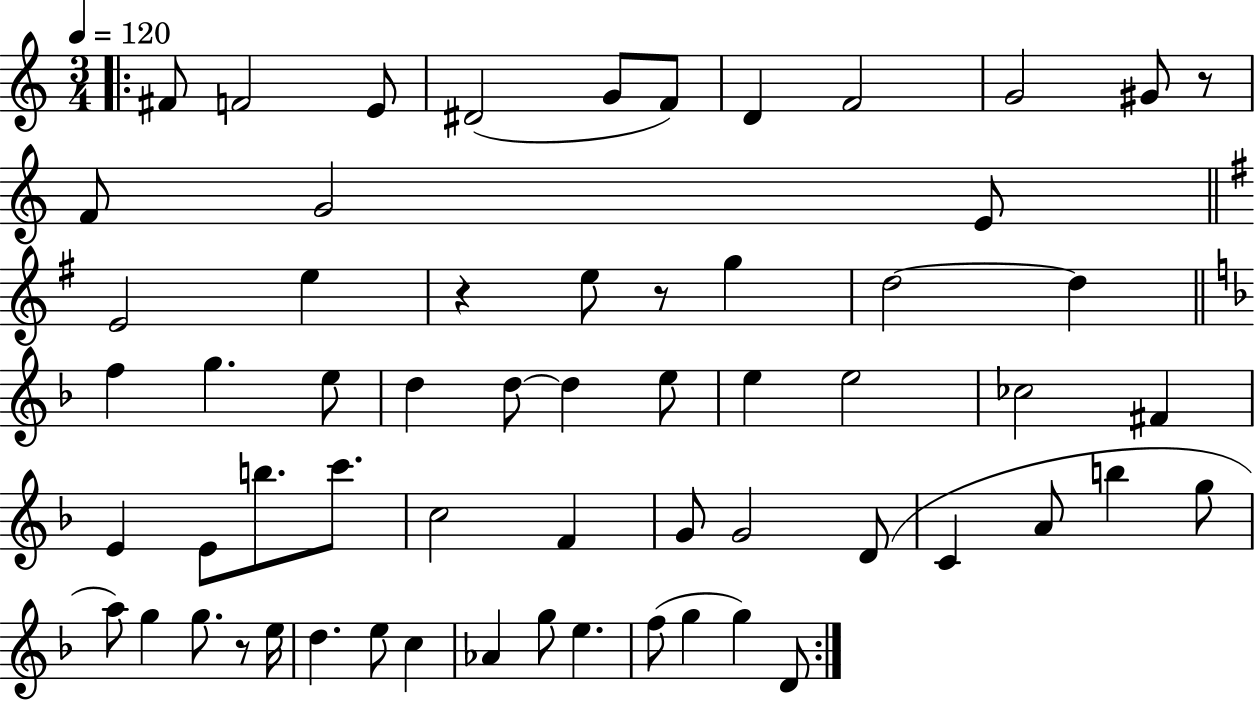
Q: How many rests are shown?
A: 4